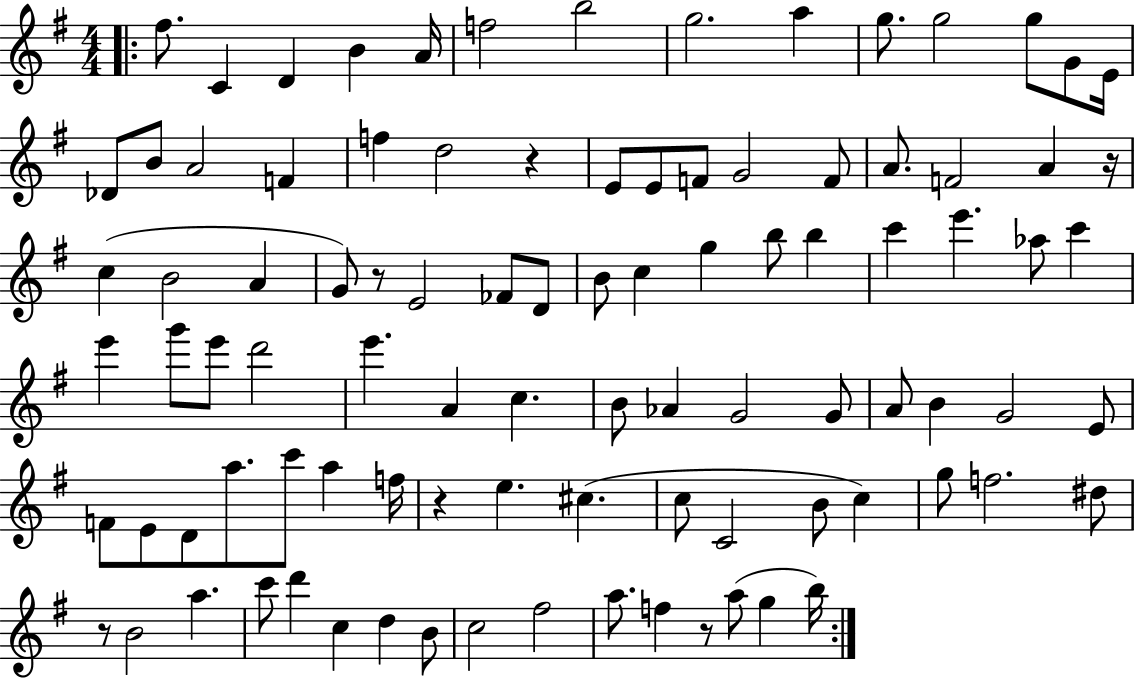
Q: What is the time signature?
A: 4/4